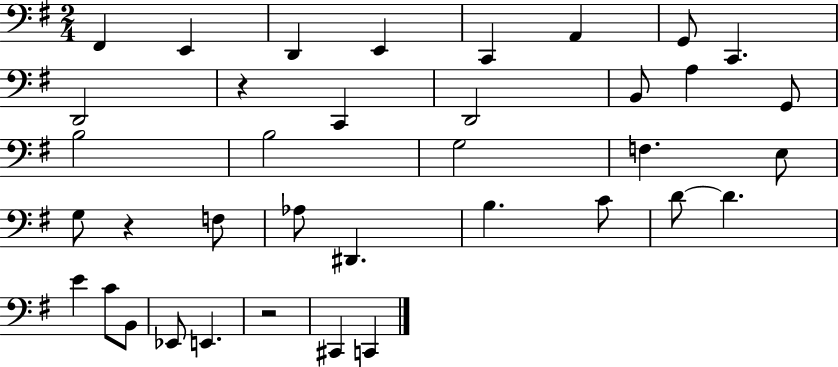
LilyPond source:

{
  \clef bass
  \numericTimeSignature
  \time 2/4
  \key g \major
  fis,4 e,4 | d,4 e,4 | c,4 a,4 | g,8 c,4. | \break d,2 | r4 c,4 | d,2 | b,8 a4 g,8 | \break b2 | b2 | g2 | f4. e8 | \break g8 r4 f8 | aes8 dis,4. | b4. c'8 | d'8~ d'4. | \break e'4 c'8 b,8 | ees,8 e,4. | r2 | cis,4 c,4 | \break \bar "|."
}